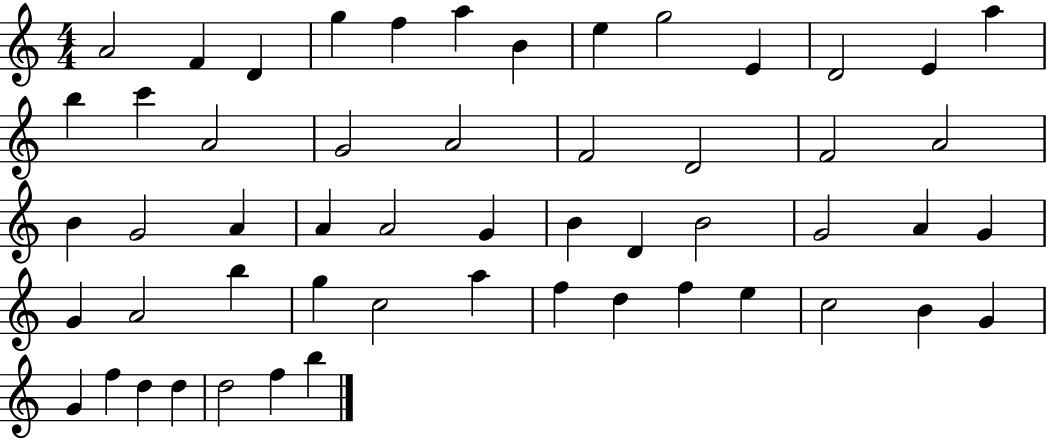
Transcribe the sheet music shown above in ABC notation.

X:1
T:
M:4/4
L:1/8
K:C
A4 F2 D2 | g2 f2 a2 B2 | e2 g4 E2 | D4 E2 a2 |
b2 c'2 A4 | G4 A4 | F4 D4 | F4 A4 |
B2 G4 A2 | A2 A4 G2 | B2 D2 B4 | G4 A2 G2 |
G2 A4 b2 | g2 c4 a2 | f2 d2 f2 e2 | c4 B2 G2 |
G2 f2 d2 d2 | d4 f2 b2 |]